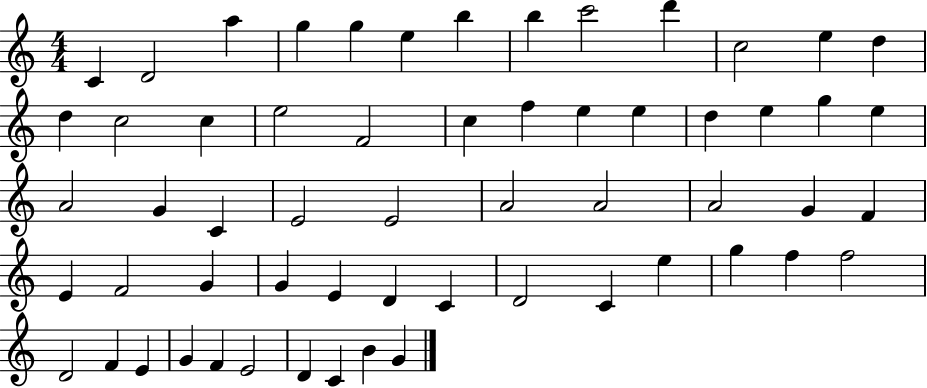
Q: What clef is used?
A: treble